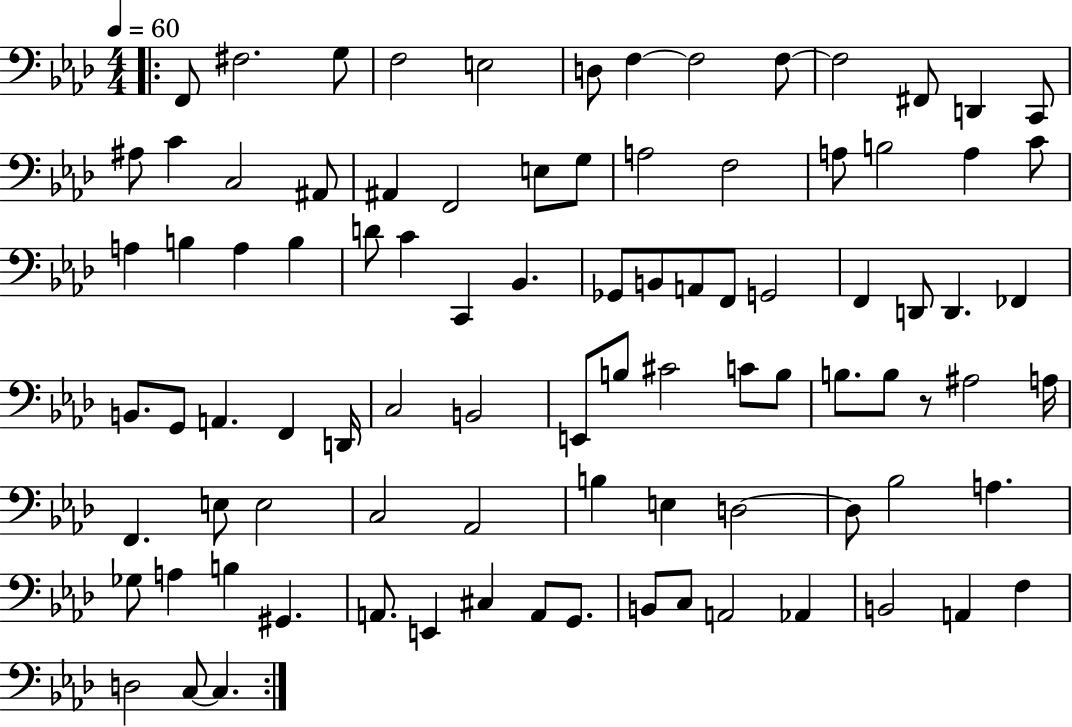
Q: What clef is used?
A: bass